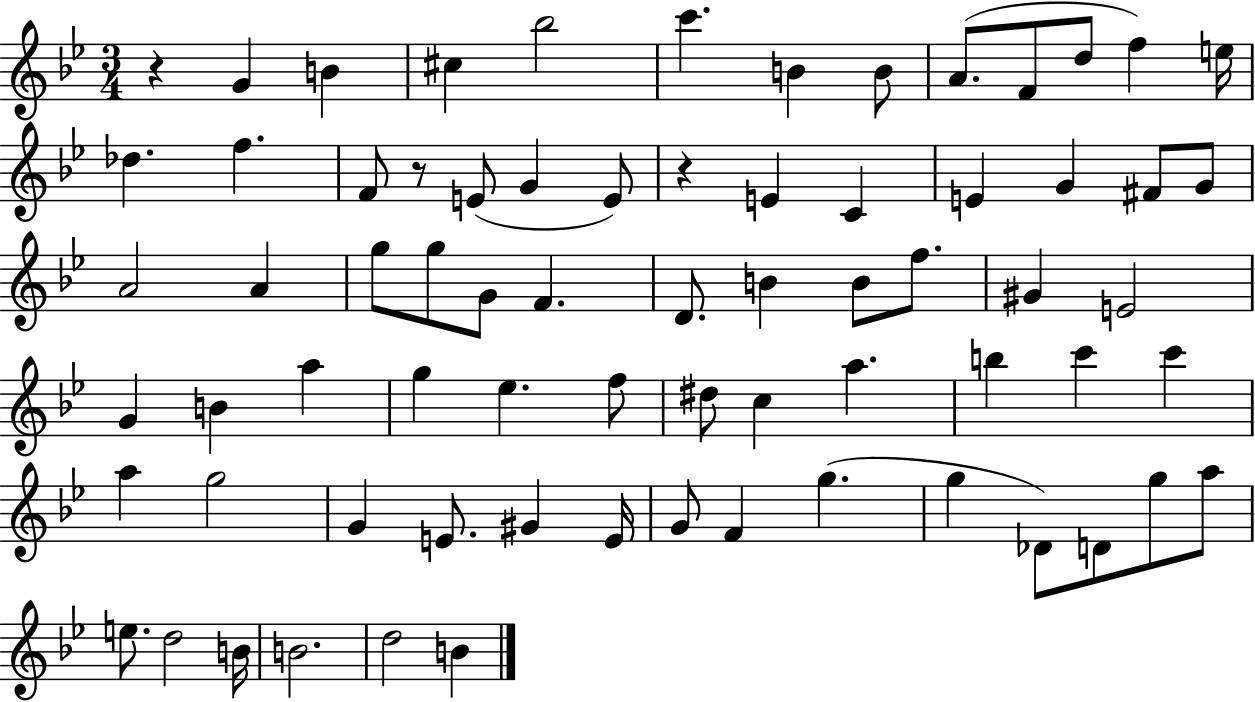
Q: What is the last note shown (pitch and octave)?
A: B4